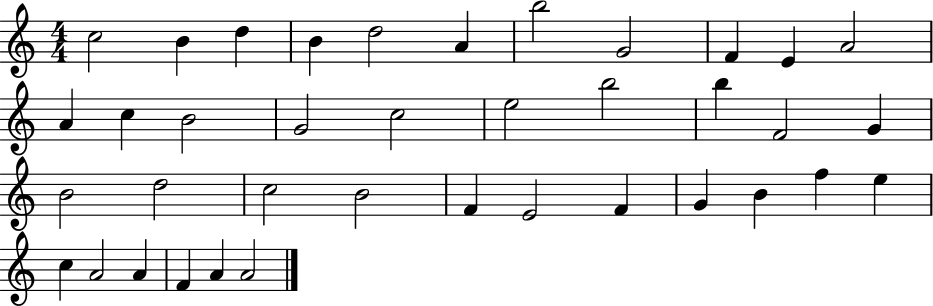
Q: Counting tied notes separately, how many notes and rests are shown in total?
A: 38